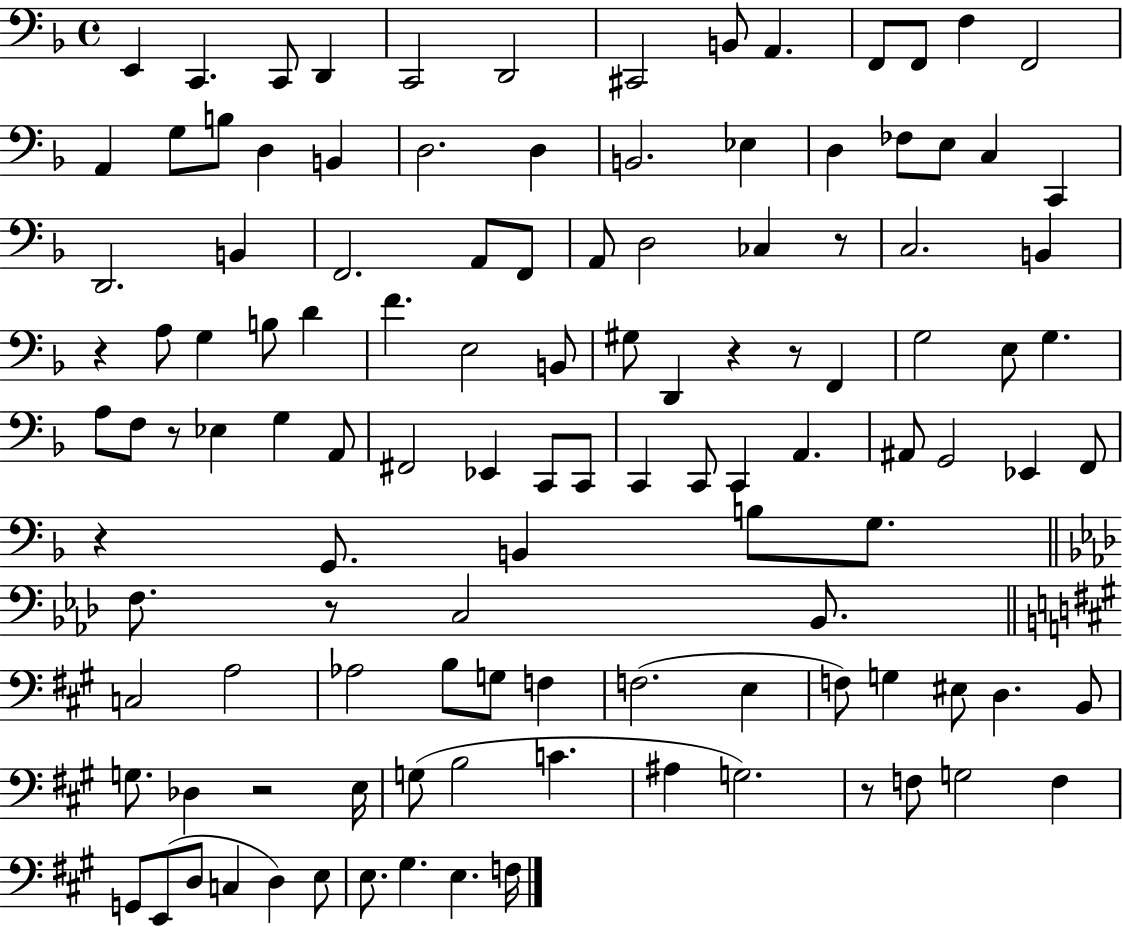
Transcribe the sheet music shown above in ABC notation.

X:1
T:
M:C
L:1/8
K:F clef=bass
E,,2 C,,3 C,, D,,2 | C,,4 D,,4 | ^C,,4 =B,, A,,3 | F,, F,, F,2 F,,4 |
A,,2 G, =B, D,2 =B,,2 | D,6 D,2 | =B,,6 _E,2 | D,2 _F, E, C,2 C,,2 |
D,,6 =B,,2 | F,,6 A,, F,, | A,, D,4 _C,2 z | C,6 =B,,2 |
z2 A, G,2 =B, D2 | F3 E,4 =B,, | ^G, D,,2 z2 z F,,2 | G,4 E, G,3 |
A, F, z _E,2 G,2 A,, | ^F,,4 _E,,2 C,, C,, | C,,2 C,, C,,2 A,,3 | ^A,, G,,4 _E,,2 F,, |
z2 G,,3/2 =B,,2 =B, G,3/2 ||
K:Fm clef=bass
F,3/2 z C,4 B,,3/2 ||
K:A clef=bass
=C,4 A,4 | _A,4 B, =G, =F,2 | (=F,6 E,2 | =F,) =G,2 ^E, D,3 B,, |
=G,3/2 _D,2 z4 E,/2 | (=G, B,4 =C3 | ^A,2 =G,6) | z =F, =G,4 =F,2 |
=G,, (E,, D, =C,2 D,2) E, | E,3/2 G,3 E,3 =F,/2 |]